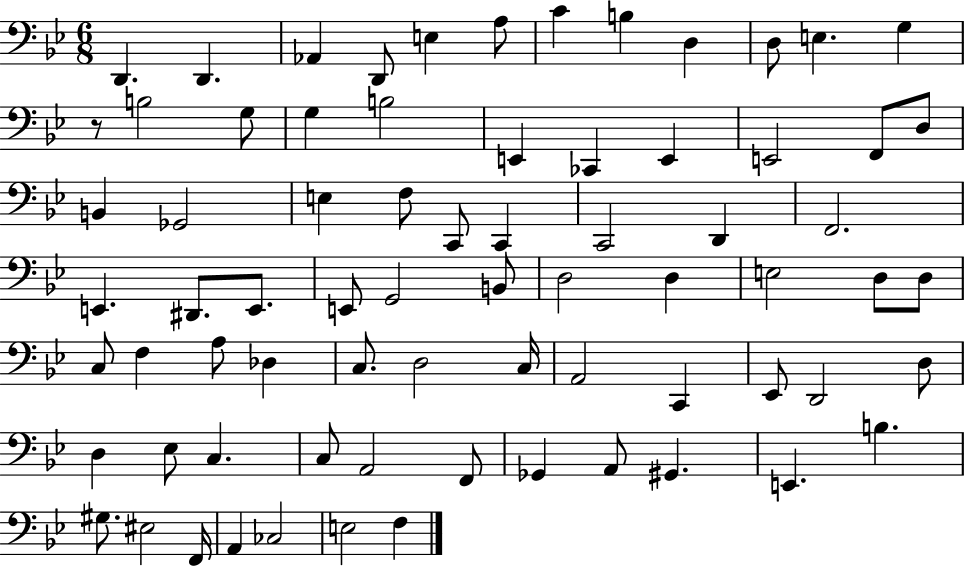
D2/q. D2/q. Ab2/q D2/e E3/q A3/e C4/q B3/q D3/q D3/e E3/q. G3/q R/e B3/h G3/e G3/q B3/h E2/q Cb2/q E2/q E2/h F2/e D3/e B2/q Gb2/h E3/q F3/e C2/e C2/q C2/h D2/q F2/h. E2/q. D#2/e. E2/e. E2/e G2/h B2/e D3/h D3/q E3/h D3/e D3/e C3/e F3/q A3/e Db3/q C3/e. D3/h C3/s A2/h C2/q Eb2/e D2/h D3/e D3/q Eb3/e C3/q. C3/e A2/h F2/e Gb2/q A2/e G#2/q. E2/q. B3/q. G#3/e. E#3/h F2/s A2/q Cb3/h E3/h F3/q